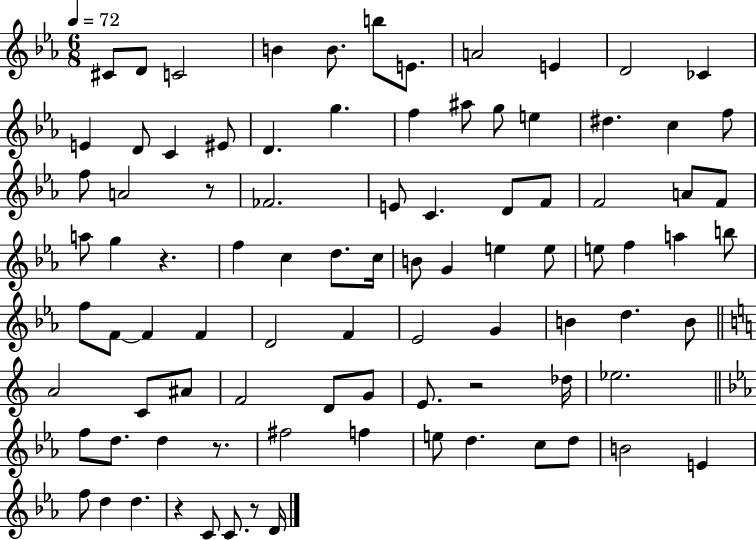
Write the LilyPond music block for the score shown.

{
  \clef treble
  \numericTimeSignature
  \time 6/8
  \key ees \major
  \tempo 4 = 72
  cis'8 d'8 c'2 | b'4 b'8. b''8 e'8. | a'2 e'4 | d'2 ces'4 | \break e'4 d'8 c'4 eis'8 | d'4. g''4. | f''4 ais''8 g''8 e''4 | dis''4. c''4 f''8 | \break f''8 a'2 r8 | fes'2. | e'8 c'4. d'8 f'8 | f'2 a'8 f'8 | \break a''8 g''4 r4. | f''4 c''4 d''8. c''16 | b'8 g'4 e''4 e''8 | e''8 f''4 a''4 b''8 | \break f''8 f'8~ f'4 f'4 | d'2 f'4 | ees'2 g'4 | b'4 d''4. b'8 | \break \bar "||" \break \key c \major a'2 c'8 ais'8 | f'2 d'8 g'8 | e'8. r2 des''16 | ees''2. | \break \bar "||" \break \key ees \major f''8 d''8. d''4 r8. | fis''2 f''4 | e''8 d''4. c''8 d''8 | b'2 e'4 | \break f''8 d''4 d''4. | r4 c'8 c'8. r8 d'16 | \bar "|."
}